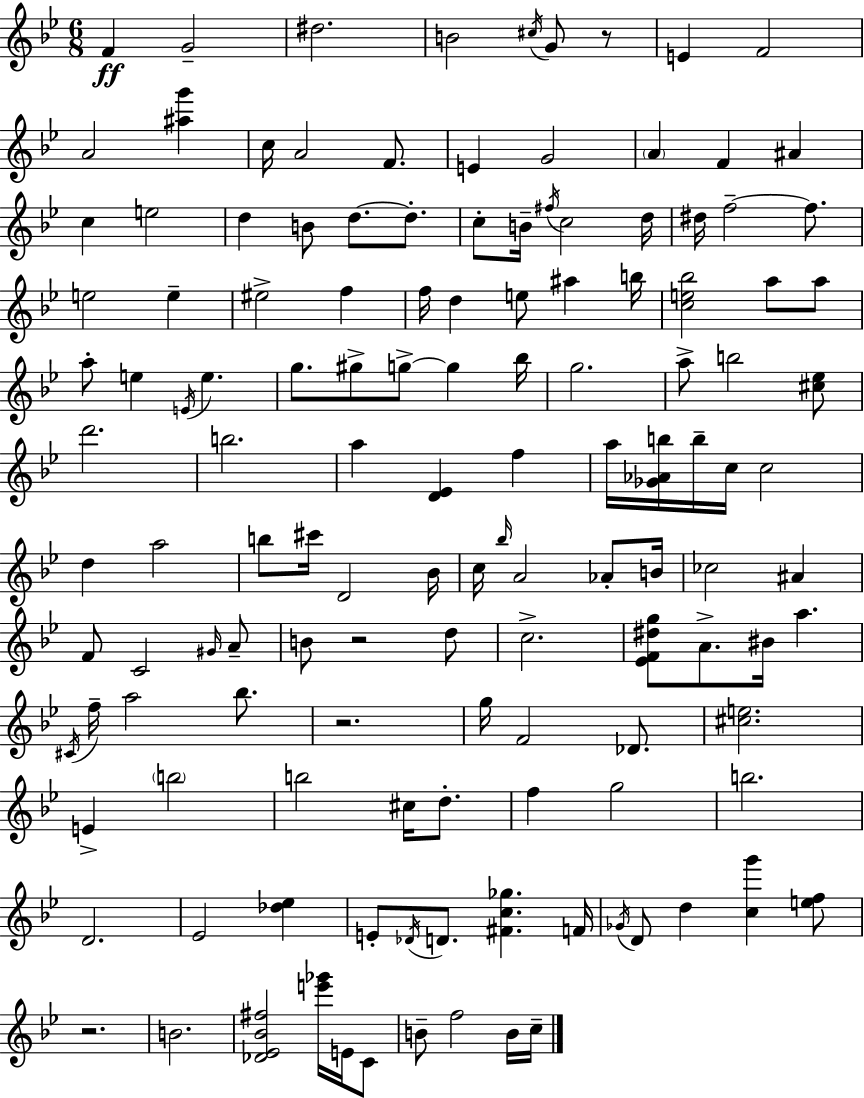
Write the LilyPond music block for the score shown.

{
  \clef treble
  \numericTimeSignature
  \time 6/8
  \key bes \major
  f'4\ff g'2-- | dis''2. | b'2 \acciaccatura { cis''16 } g'8 r8 | e'4 f'2 | \break a'2 <ais'' g'''>4 | c''16 a'2 f'8. | e'4 g'2 | \parenthesize a'4 f'4 ais'4 | \break c''4 e''2 | d''4 b'8 d''8.~ d''8.-. | c''8-. b'16-- \acciaccatura { fis''16 } c''2 d''16 | dis''16 f''2--~ f''8. | \break e''2 e''4-- | eis''2-> f''4 | f''16 d''4 e''8 ais''4 b''16 | <c'' e'' bes''>2 a''8 a''8 | \break a''8-. e''4 \acciaccatura { e'16 } e''4. | g''8. gis''8-> g''8->~ g''4 bes''16 | g''2. | a''8-> b''2 <cis'' ees''>8 | \break d'''2. | b''2. | a''4 <d' ees'>4 f''4 | a''16 <ges' aes' b''>16 b''16-- c''16 c''2 | \break d''4 a''2 | b''8 cis'''16 d'2 bes'16 | c''16 \grace { bes''16 } a'2 aes'8-. b'16 | ces''2 ais'4 | \break f'8 c'2 \grace { gis'16 } a'8-- | b'8 r2 d''8 | c''2.-> | <ees' f' dis'' g''>8 a'8.-> bis'16 a''4. | \break \acciaccatura { cis'16 } f''16-- a''2 bes''8. | r2. | g''16 f'2 des'8. | <cis'' e''>2. | \break e'4-> \parenthesize b''2 | b''2 cis''16 d''8.-. | f''4 g''2 | b''2. | \break d'2. | ees'2 <des'' ees''>4 | e'8-. \acciaccatura { des'16 } d'8. <fis' c'' ges''>4. f'16 | \acciaccatura { ges'16 } d'8 d''4 <c'' g'''>4 <e'' f''>8 | \break r2. | b'2. | <des' ees' bes' fis''>2 <e''' ges'''>16 e'16 c'8 | b'8-- f''2 b'16 c''16-- | \break \bar "|."
}